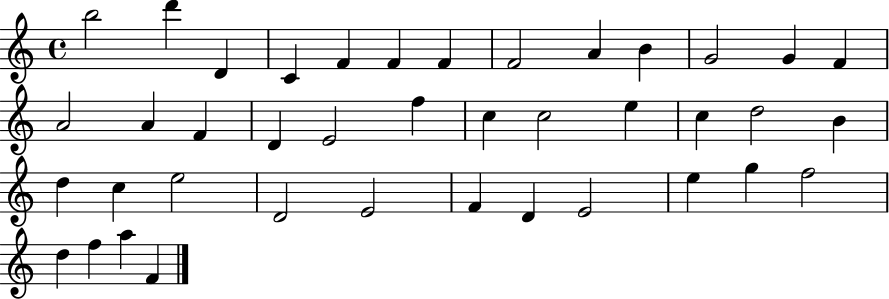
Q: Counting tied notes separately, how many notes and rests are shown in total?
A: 40